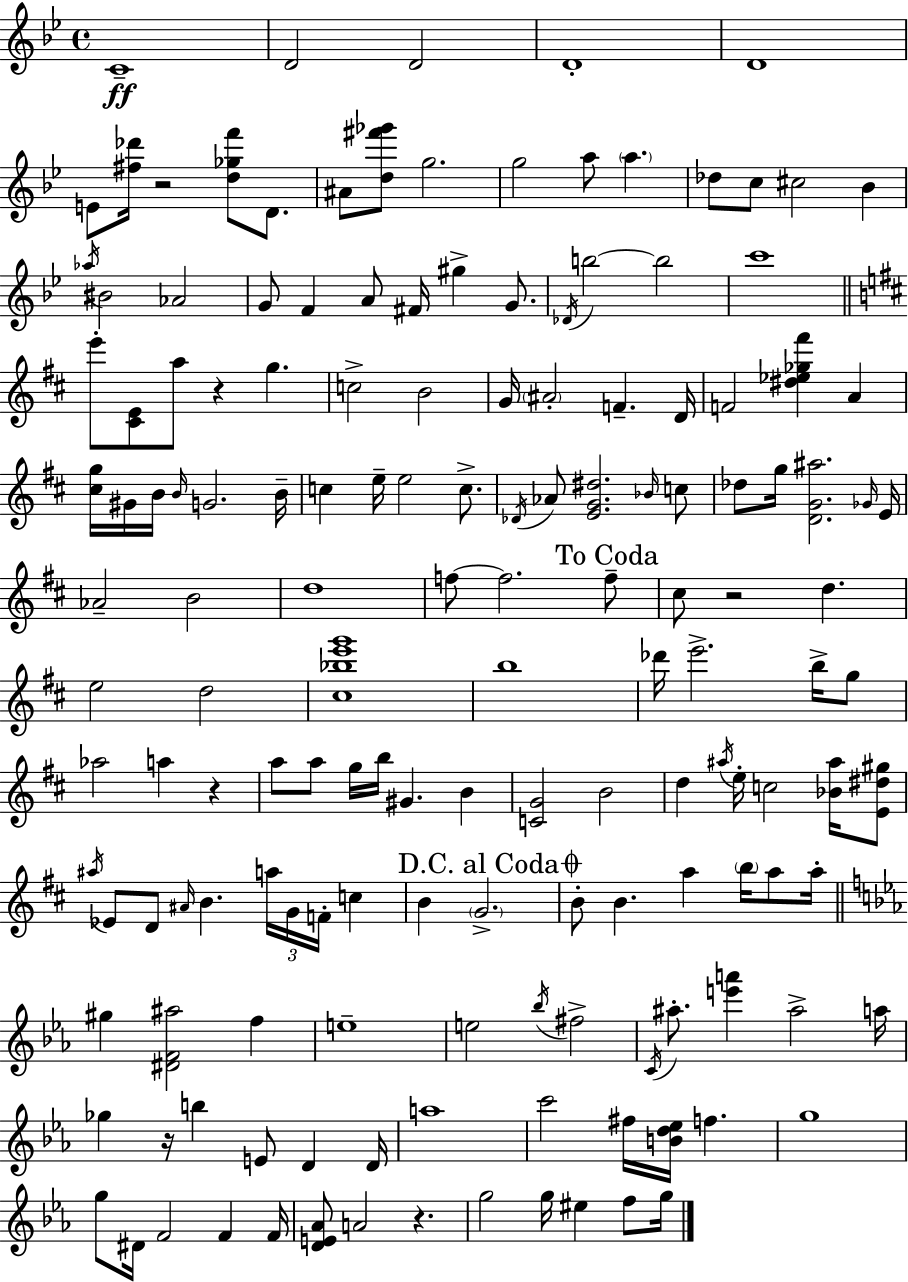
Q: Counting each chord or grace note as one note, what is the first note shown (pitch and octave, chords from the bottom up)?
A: C4